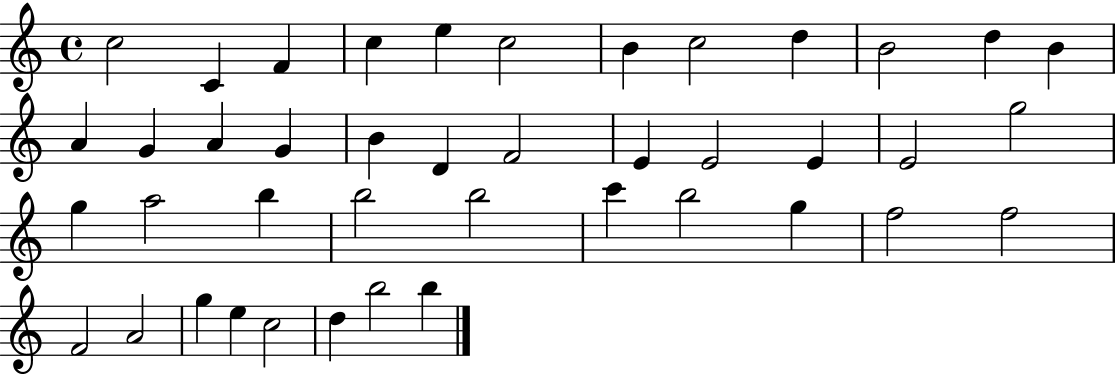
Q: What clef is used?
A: treble